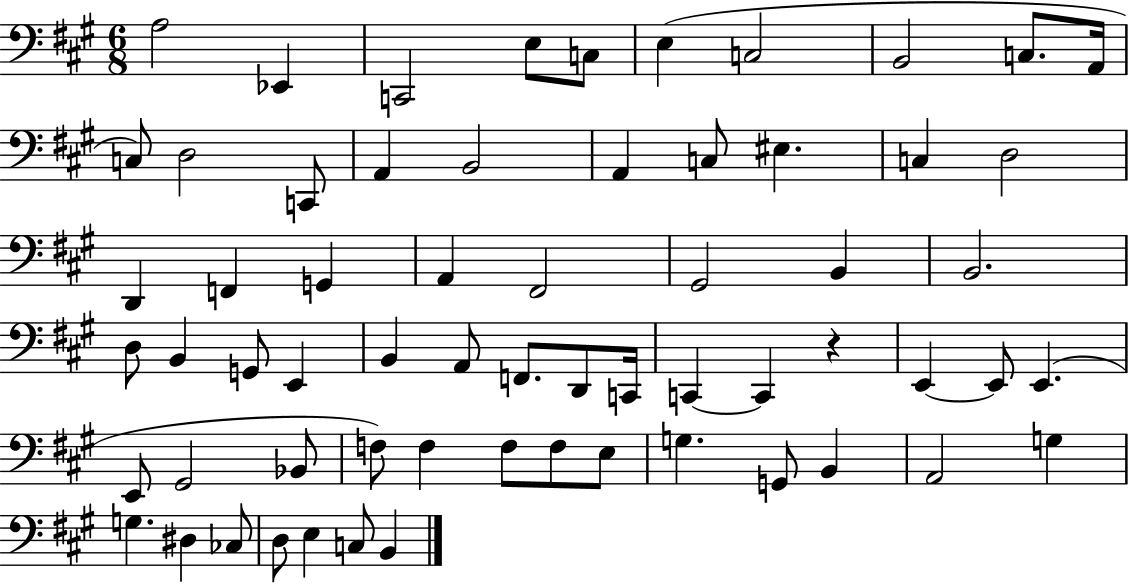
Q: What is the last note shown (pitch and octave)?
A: B2